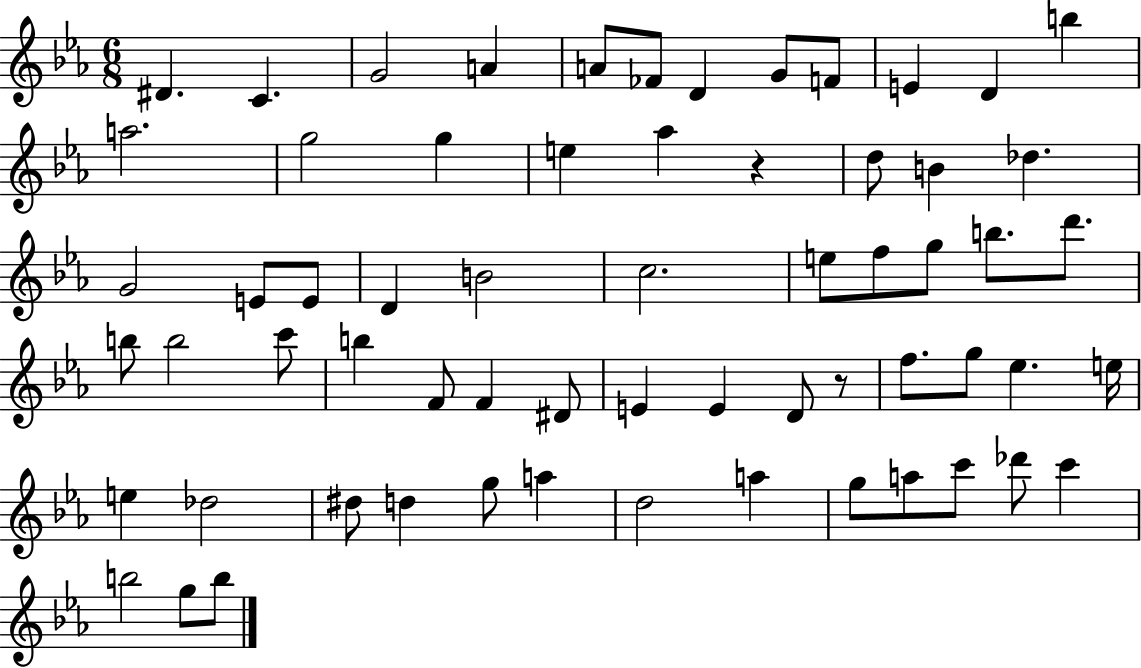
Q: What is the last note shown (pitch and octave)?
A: B5